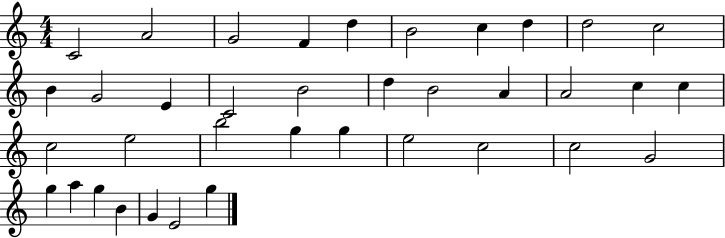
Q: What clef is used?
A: treble